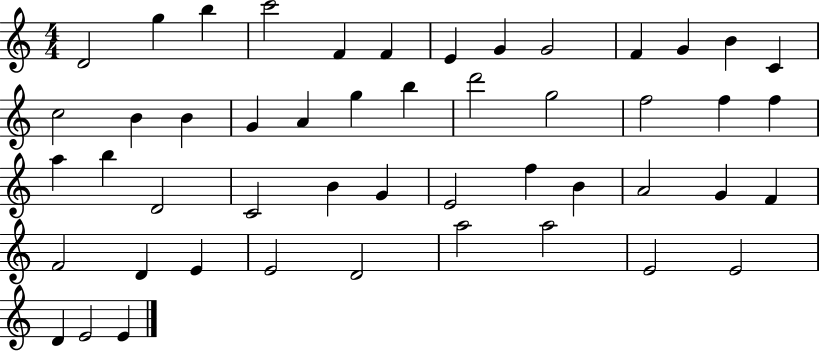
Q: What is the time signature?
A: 4/4